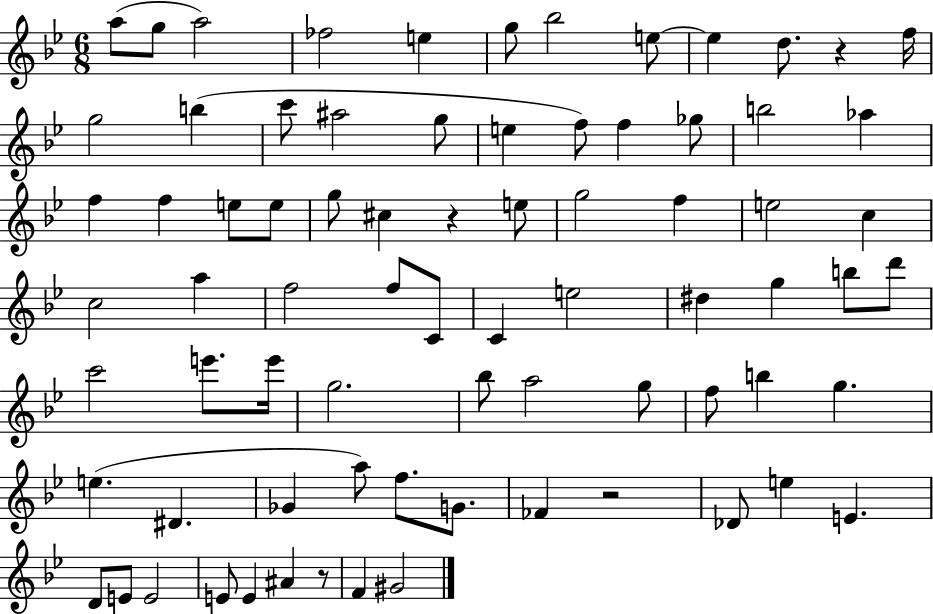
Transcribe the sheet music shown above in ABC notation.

X:1
T:
M:6/8
L:1/8
K:Bb
(a g a4) | _f4 =e2 | g b4 =e- | =e2 d3/2 z2 f/2 |
g4 (=b2 | c' ^a4 g | =e2 f) f2 _g | =b4 _a2 |
f2 f2 =e =e | g ^c2 z2 =e | g4 f2 | =e4 c2 |
c4 a2 | f4 f C | C2 =e4 | ^d2 g2 =b =d' |
c'4 =e'3/2 =e'/2 | g6 | b a4 g | f =b2 g3 |
(=e3 ^D3 | _G2 a) f3/2 =G3/2 | _F2 z4 | _D =e2 =E3 |
D =E =E4 | =E =E2 ^A2 z | F2 ^G4 |]